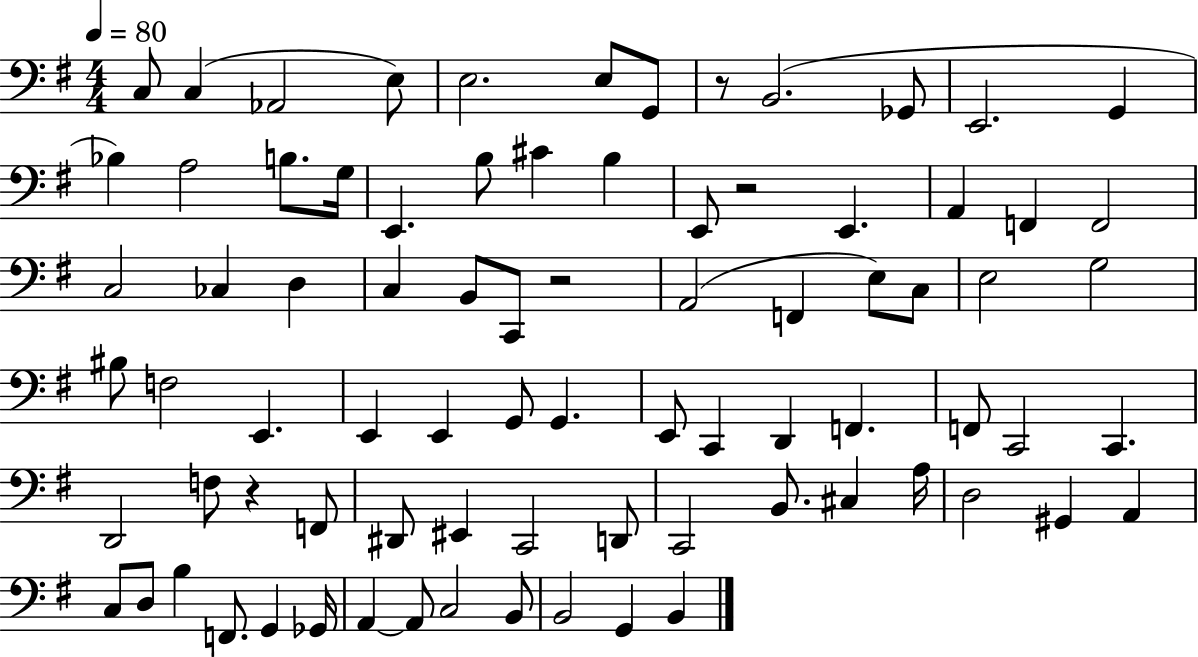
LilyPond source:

{
  \clef bass
  \numericTimeSignature
  \time 4/4
  \key g \major
  \tempo 4 = 80
  c8 c4( aes,2 e8) | e2. e8 g,8 | r8 b,2.( ges,8 | e,2. g,4 | \break bes4) a2 b8. g16 | e,4. b8 cis'4 b4 | e,8 r2 e,4. | a,4 f,4 f,2 | \break c2 ces4 d4 | c4 b,8 c,8 r2 | a,2( f,4 e8) c8 | e2 g2 | \break bis8 f2 e,4. | e,4 e,4 g,8 g,4. | e,8 c,4 d,4 f,4. | f,8 c,2 c,4. | \break d,2 f8 r4 f,8 | dis,8 eis,4 c,2 d,8 | c,2 b,8. cis4 a16 | d2 gis,4 a,4 | \break c8 d8 b4 f,8. g,4 ges,16 | a,4~ a,8 c2 b,8 | b,2 g,4 b,4 | \bar "|."
}